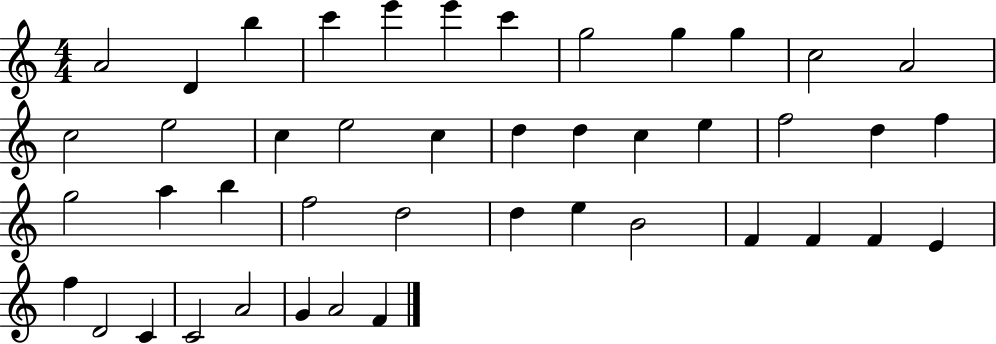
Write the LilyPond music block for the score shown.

{
  \clef treble
  \numericTimeSignature
  \time 4/4
  \key c \major
  a'2 d'4 b''4 | c'''4 e'''4 e'''4 c'''4 | g''2 g''4 g''4 | c''2 a'2 | \break c''2 e''2 | c''4 e''2 c''4 | d''4 d''4 c''4 e''4 | f''2 d''4 f''4 | \break g''2 a''4 b''4 | f''2 d''2 | d''4 e''4 b'2 | f'4 f'4 f'4 e'4 | \break f''4 d'2 c'4 | c'2 a'2 | g'4 a'2 f'4 | \bar "|."
}